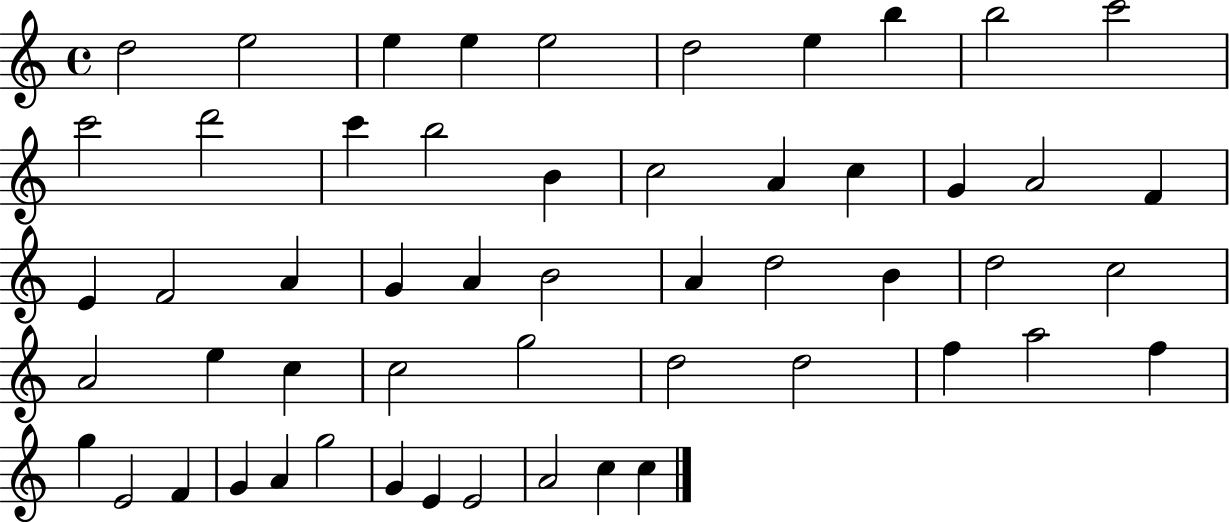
D5/h E5/h E5/q E5/q E5/h D5/h E5/q B5/q B5/h C6/h C6/h D6/h C6/q B5/h B4/q C5/h A4/q C5/q G4/q A4/h F4/q E4/q F4/h A4/q G4/q A4/q B4/h A4/q D5/h B4/q D5/h C5/h A4/h E5/q C5/q C5/h G5/h D5/h D5/h F5/q A5/h F5/q G5/q E4/h F4/q G4/q A4/q G5/h G4/q E4/q E4/h A4/h C5/q C5/q